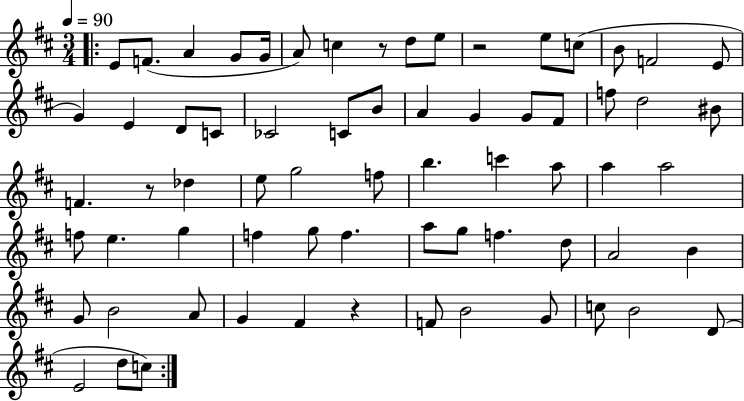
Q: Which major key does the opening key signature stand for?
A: D major